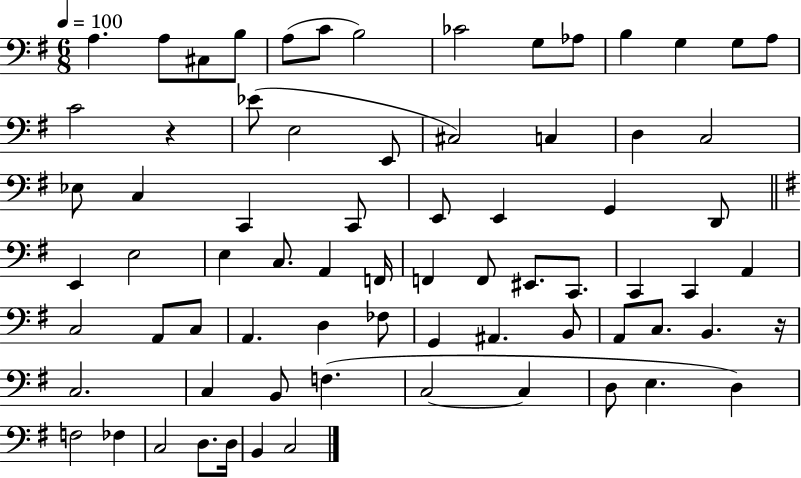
{
  \clef bass
  \numericTimeSignature
  \time 6/8
  \key g \major
  \tempo 4 = 100
  a4. a8 cis8 b8 | a8( c'8 b2) | ces'2 g8 aes8 | b4 g4 g8 a8 | \break c'2 r4 | ees'8( e2 e,8 | cis2) c4 | d4 c2 | \break ees8 c4 c,4 c,8 | e,8 e,4 g,4 d,8 | \bar "||" \break \key g \major e,4 e2 | e4 c8. a,4 f,16 | f,4 f,8 eis,8. c,8. | c,4 c,4 a,4 | \break c2 a,8 c8 | a,4. d4 fes8 | g,4 ais,4. b,8 | a,8 c8. b,4. r16 | \break c2. | c4 b,8 f4.( | c2~ c4 | d8 e4. d4) | \break f2 fes4 | c2 d8. d16 | b,4 c2 | \bar "|."
}